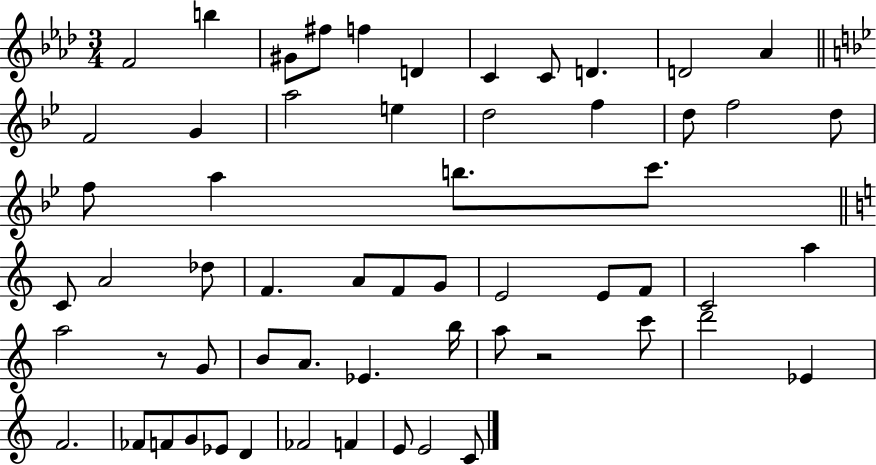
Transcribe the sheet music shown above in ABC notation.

X:1
T:
M:3/4
L:1/8
K:Ab
F4 =b2 | ^G ^f =f2 =D2 | C2 C =D3 | =D4 A2 ||
K:Bb
F4 G2 | a4 =e2 | d4 f2 | d f4 d |
f a2 =b3/2 c'3/2 ||
K:Am
C A4 _d | F3 A F G | E4 E F | C4 a2 |
a4 z G | B A3/2 _E3 b/2 | a z4 c' | d'4 _E2 |
F6 | _F =F G _E D2 | _F4 =F2 | E E4 C |]